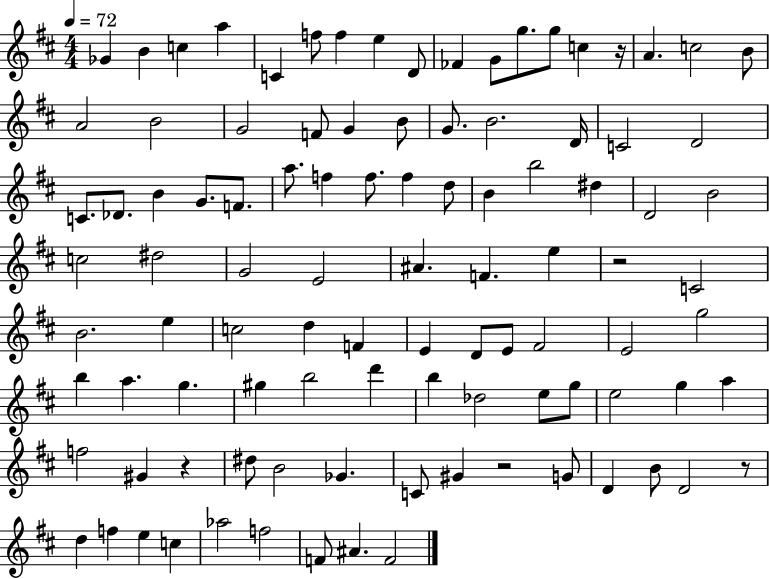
X:1
T:
M:4/4
L:1/8
Q:1/4=72
K:D
_G2 B2 =c2 a2 | =C2 =f =f2 e2 D | _F2 G g3/2 g =c2 z/2 | A3 =c4 B |
A4 B4 | G4 =F G2 B | G3/2 B6 D/2 | =C4 D4 |
=C3/2 _D3/2 B2 G3/2 =F3/2 | a3/2 =f2 =f3/2 =f2 d | B2 b4 ^d2 | D4 B4 |
=c4 ^d4 | G4 E4 | ^A3 =F3 e2 | z4 =C4 |
B6 e2 | =c4 d2 =F2 | E2 D E F4 | E4 g4 |
b2 a3 g3 | ^g2 b4 d'2 | b2 _d4 e g | e4 g2 a2 |
=f4 ^G2 z2 | ^d B4 _G3 | =C ^G2 z4 =G | D2 B D4 z |
d2 =f2 e2 =c2 | _a4 =f4 | =F ^A3 =F4 |]